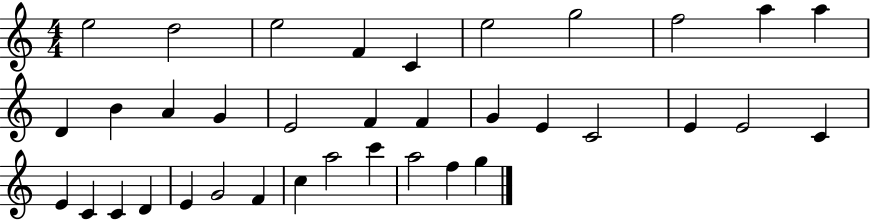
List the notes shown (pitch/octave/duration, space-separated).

E5/h D5/h E5/h F4/q C4/q E5/h G5/h F5/h A5/q A5/q D4/q B4/q A4/q G4/q E4/h F4/q F4/q G4/q E4/q C4/h E4/q E4/h C4/q E4/q C4/q C4/q D4/q E4/q G4/h F4/q C5/q A5/h C6/q A5/h F5/q G5/q